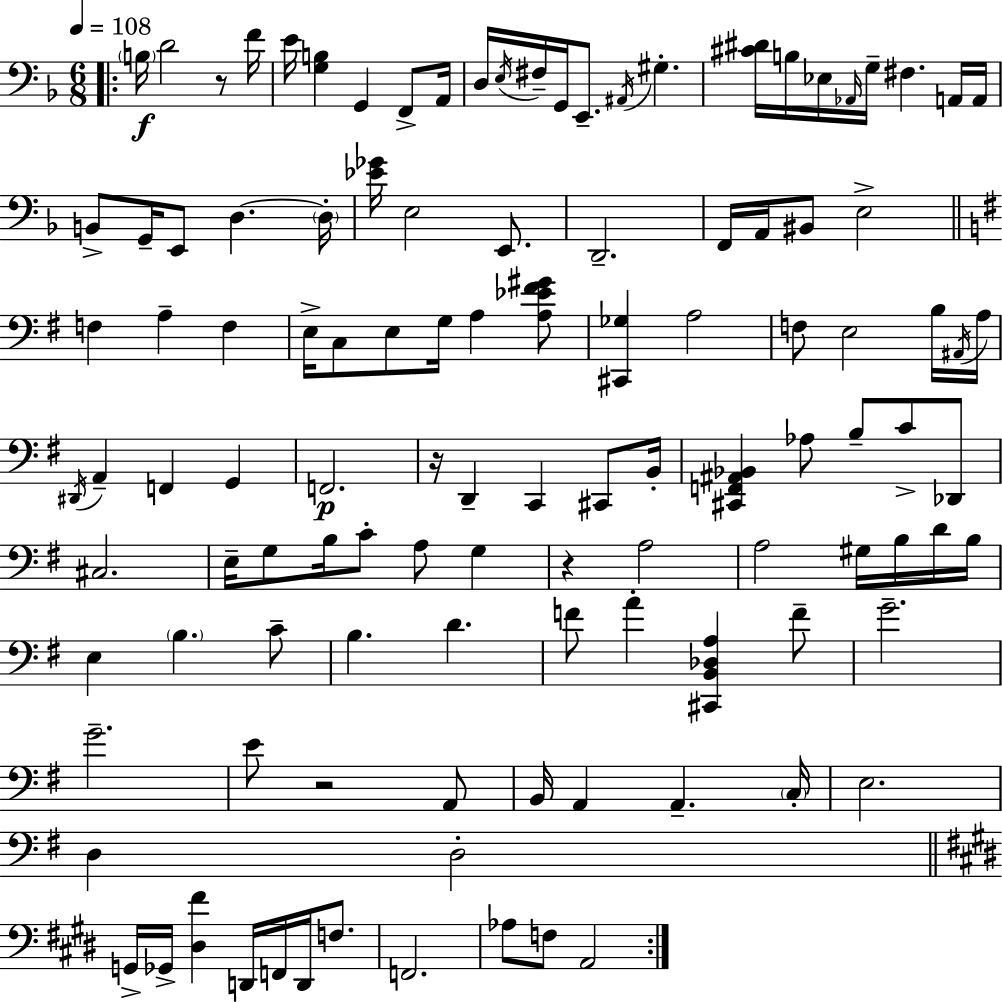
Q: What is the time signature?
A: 6/8